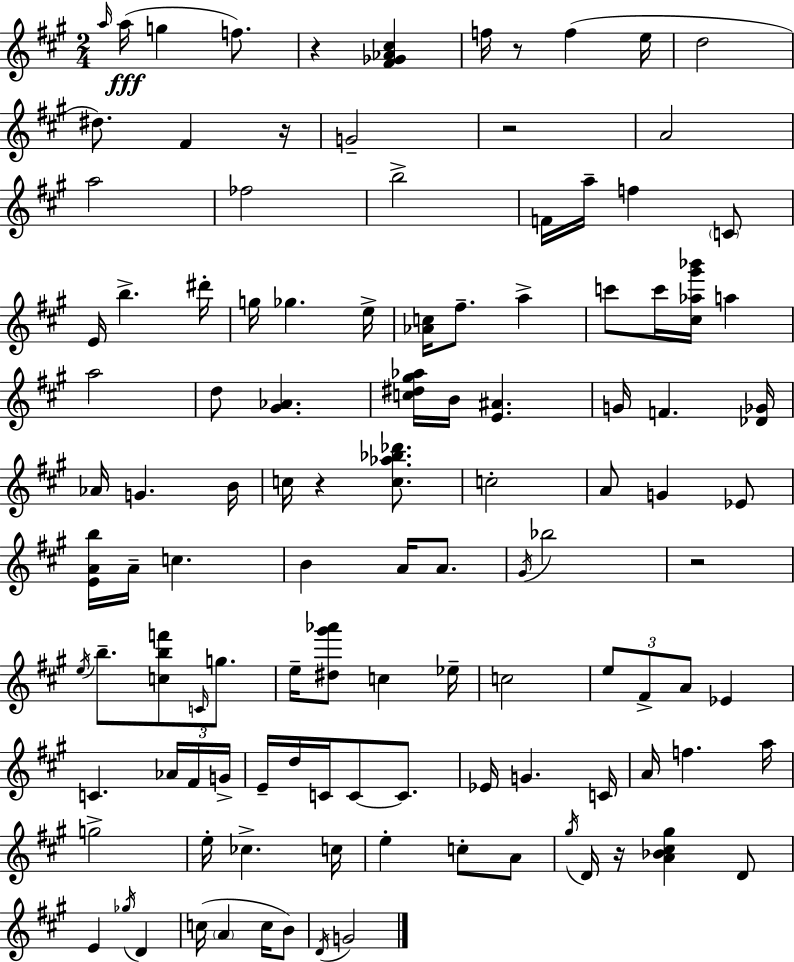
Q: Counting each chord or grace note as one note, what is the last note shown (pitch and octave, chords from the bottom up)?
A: G4